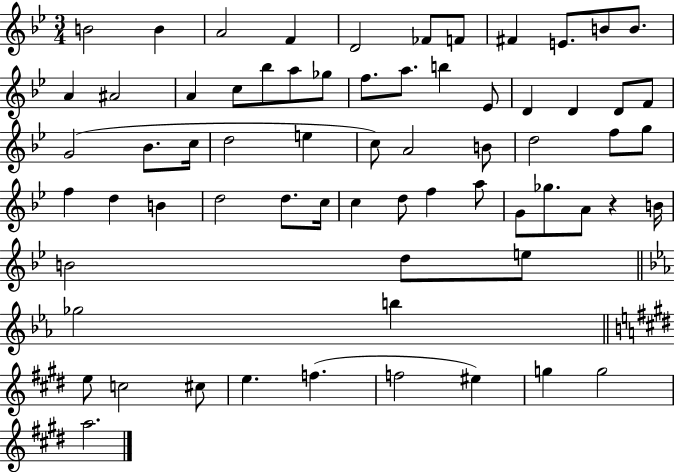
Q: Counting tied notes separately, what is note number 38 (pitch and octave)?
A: F5